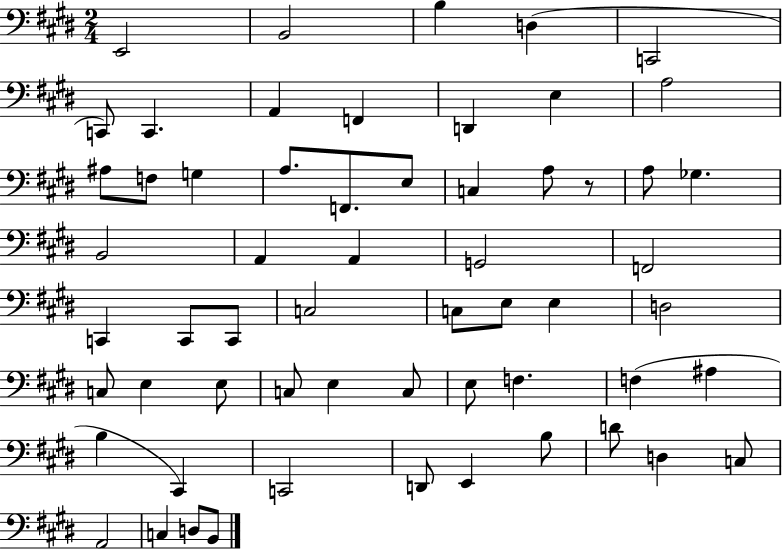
{
  \clef bass
  \numericTimeSignature
  \time 2/4
  \key e \major
  e,2 | b,2 | b4 d4( | c,2 | \break c,8) c,4. | a,4 f,4 | d,4 e4 | a2 | \break ais8 f8 g4 | a8. f,8. e8 | c4 a8 r8 | a8 ges4. | \break b,2 | a,4 a,4 | g,2 | f,2 | \break c,4 c,8 c,8 | c2 | c8 e8 e4 | d2 | \break c8 e4 e8 | c8 e4 c8 | e8 f4. | f4( ais4 | \break b4 cis,4) | c,2 | d,8 e,4 b8 | d'8 d4 c8 | \break a,2 | c4 d8 b,8 | \bar "|."
}